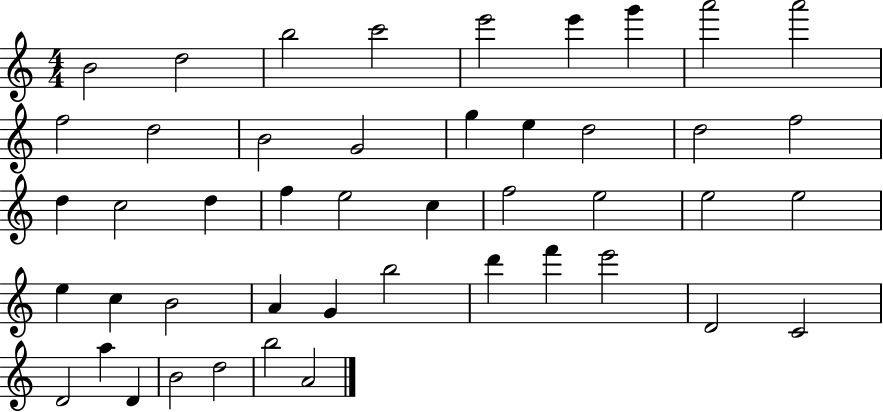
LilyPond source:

{
  \clef treble
  \numericTimeSignature
  \time 4/4
  \key c \major
  b'2 d''2 | b''2 c'''2 | e'''2 e'''4 g'''4 | a'''2 a'''2 | \break f''2 d''2 | b'2 g'2 | g''4 e''4 d''2 | d''2 f''2 | \break d''4 c''2 d''4 | f''4 e''2 c''4 | f''2 e''2 | e''2 e''2 | \break e''4 c''4 b'2 | a'4 g'4 b''2 | d'''4 f'''4 e'''2 | d'2 c'2 | \break d'2 a''4 d'4 | b'2 d''2 | b''2 a'2 | \bar "|."
}